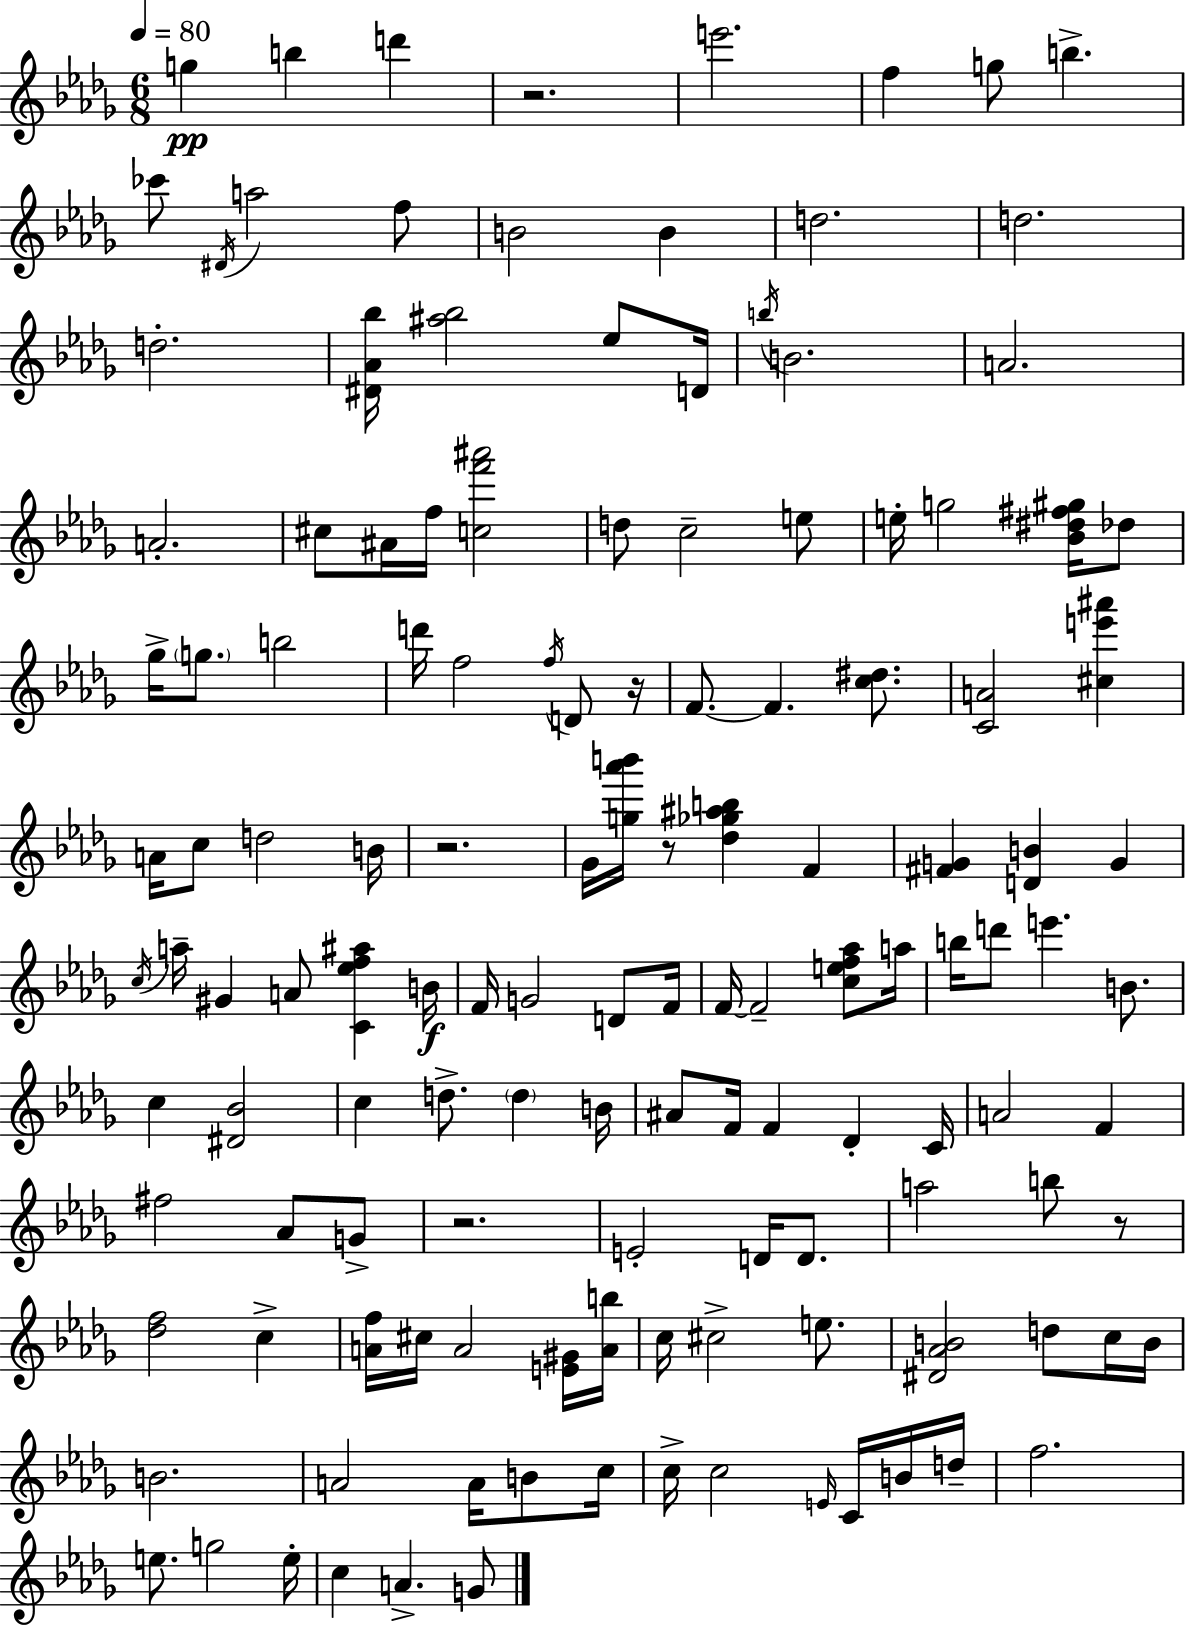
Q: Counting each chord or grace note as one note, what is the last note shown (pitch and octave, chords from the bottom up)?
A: G4